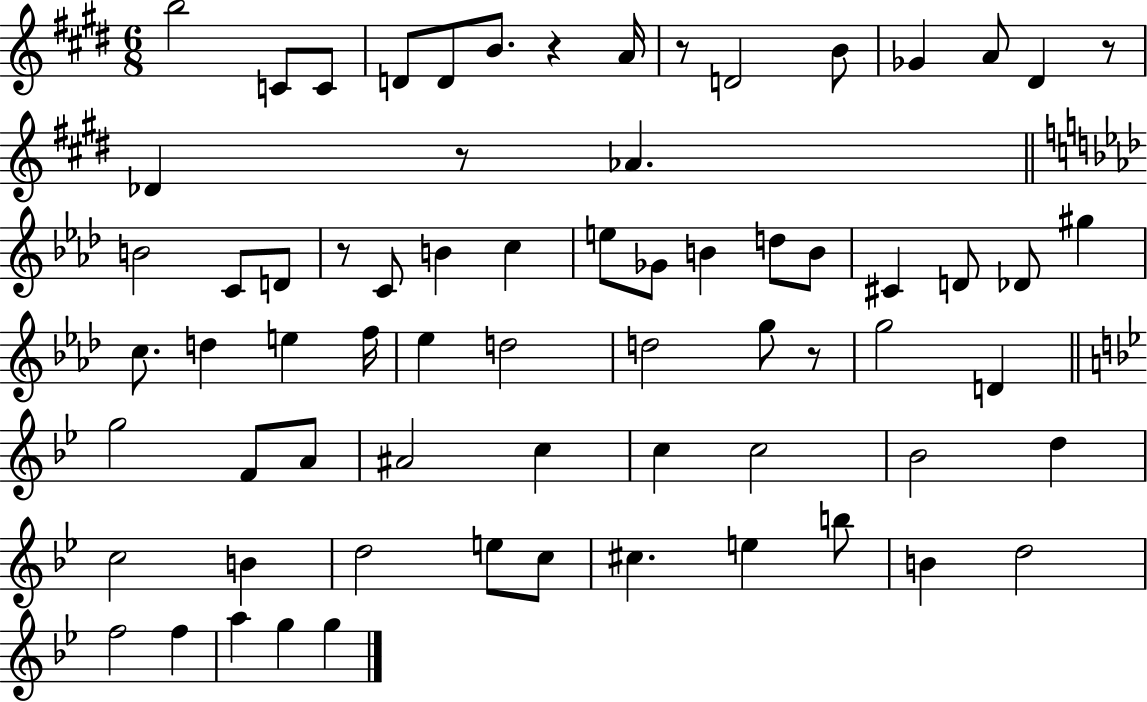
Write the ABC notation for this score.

X:1
T:
M:6/8
L:1/8
K:E
b4 =C =C | =D =D B3/2 z2 A/2 | z =D4 B | _G2 A D2 z |
_D2 z _A3 ||
K:Ab
=B4 C =D | z C =B2 c2 | =e _G =B2 =d =B | ^C2 =D _D ^g2 |
c3/2 =d2 =e2 f/2 | e2 =d4 | =d4 g z | g4 =D2 ||
K:Gm
g4 F A | ^A4 c2 | c2 c4 | B4 d2 |
c4 =B2 | d4 =e c | ^c3 =e2 =b | =B2 d4 |
f4 f2 | a2 g2 g2 |]